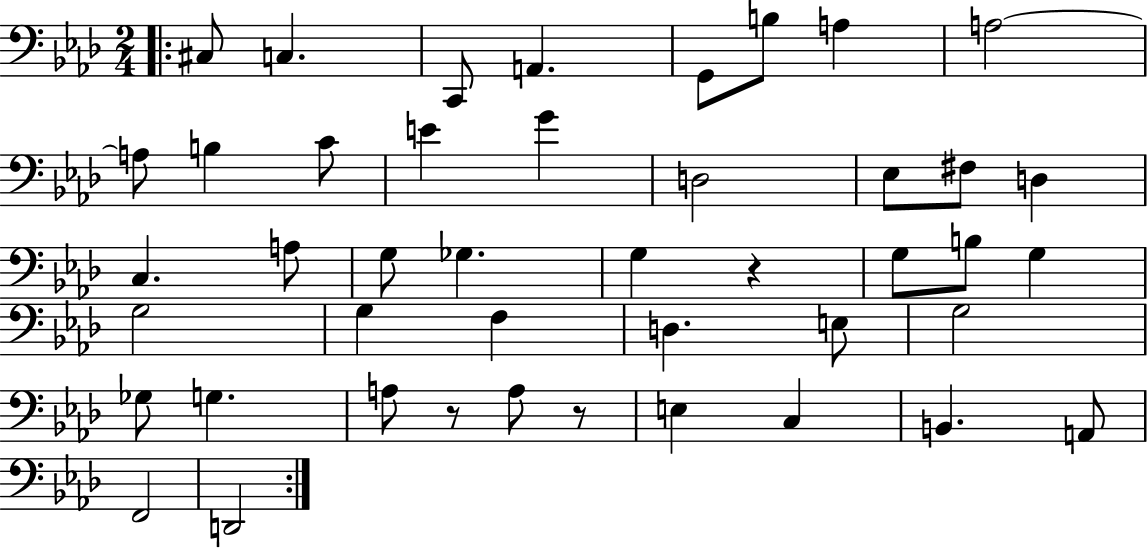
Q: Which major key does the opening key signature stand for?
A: Ab major